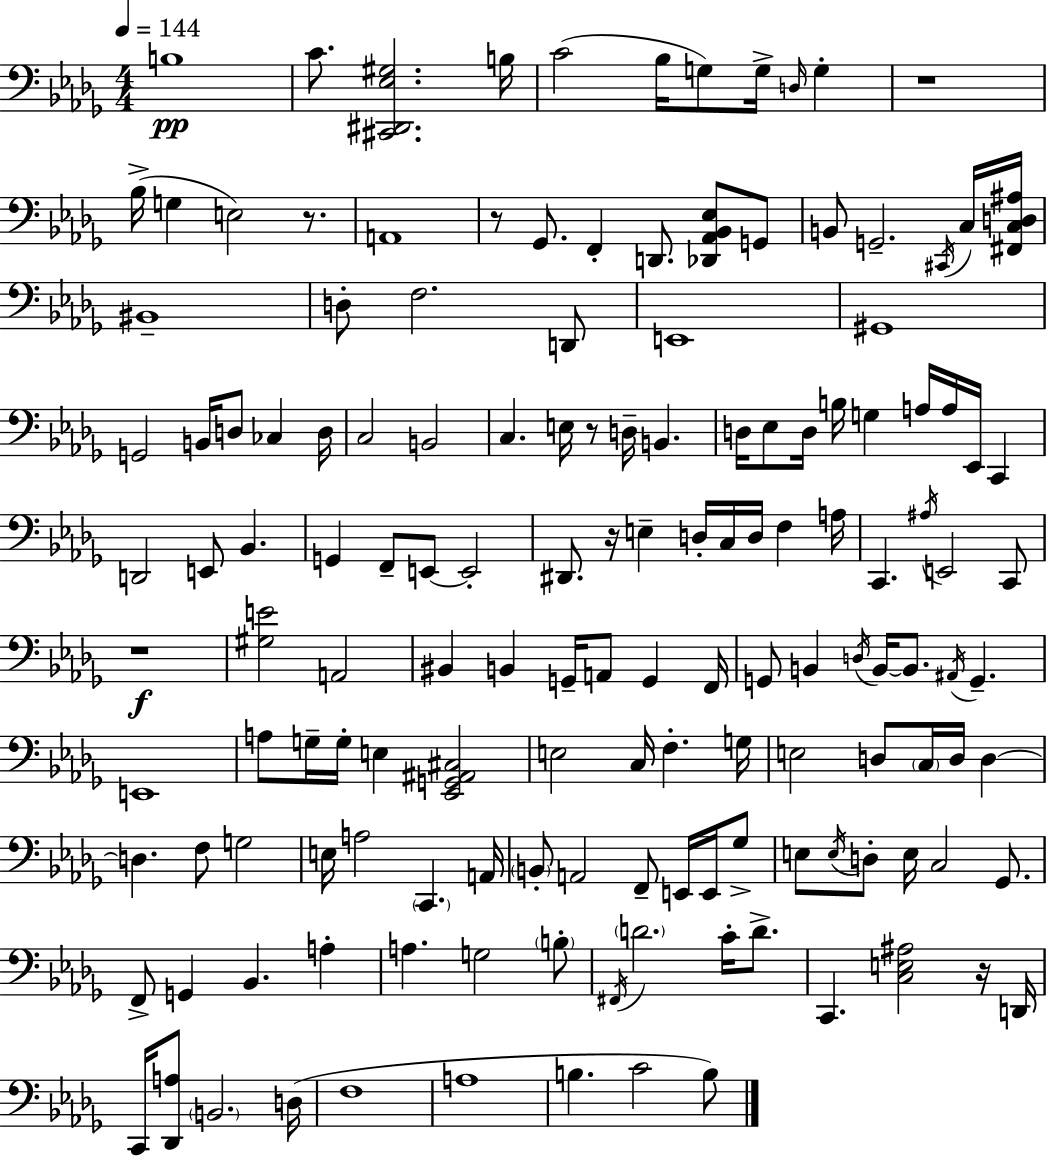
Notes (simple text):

B3/w C4/e. [C#2,D#2,Eb3,G#3]/h. B3/s C4/h Bb3/s G3/e G3/s {D3/s} G3/q R/w Bb3/s G3/q E3/h R/e. A2/w R/e Gb2/e. F2/q D2/e. [Db2,Ab2,Bb2,Eb3]/e G2/e B2/e G2/h. {C#2/s} C3/s [F#2,C3,D3,A#3]/s B#2/w D3/e F3/h. D2/e E2/w G#2/w G2/h B2/s D3/e Cb3/q D3/s C3/h B2/h C3/q. E3/s R/e D3/s B2/q. D3/s Eb3/e D3/s B3/s G3/q A3/s A3/s Eb2/s C2/q D2/h E2/e Bb2/q. G2/q F2/e E2/e E2/h D#2/e. R/s E3/q D3/s C3/s D3/s F3/q A3/s C2/q. {A#3/s} E2/h C2/e R/w [G#3,E4]/h A2/h B#2/q B2/q G2/s A2/e G2/q F2/s G2/e B2/q {D3/s} B2/s B2/e. {A#2/s} G2/q. E2/w A3/e G3/s G3/s E3/q [Eb2,G2,A#2,C#3]/h E3/h C3/s F3/q. G3/s E3/h D3/e C3/s D3/s D3/q D3/q. F3/e G3/h E3/s A3/h C2/q. A2/s B2/e A2/h F2/e E2/s E2/s Gb3/e E3/e {E3/s} D3/e E3/s C3/h Gb2/e. F2/e G2/q Bb2/q. A3/q A3/q. G3/h B3/e {F#2/s} D4/h. C4/s D4/e. C2/q. [C3,E3,A#3]/h R/s D2/s C2/s [Db2,A3]/e B2/h. D3/s F3/w A3/w B3/q. C4/h B3/e